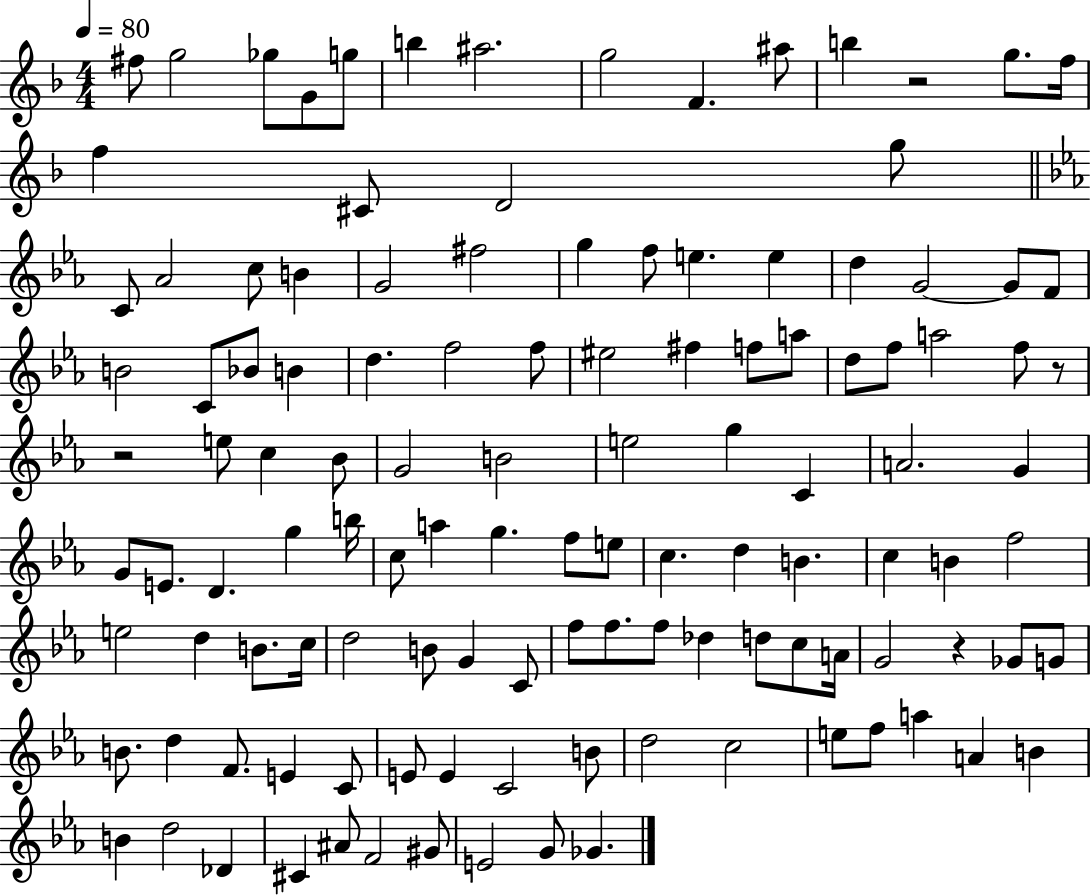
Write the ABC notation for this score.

X:1
T:
M:4/4
L:1/8
Q:1/4=80
K:F
^f g4 _g =G =g | =b2 ^a6 | g4 F3 ^a | =b2 z4 g3/2 f/2 |
f2 ^C D4 g ||
K:Eb
C A4 c =B2 | G4 ^f4 | g2 f =e3 =e2 | d2 G4- G F |
=B4 C _B =B2 | d3 f4 f | ^e4 ^f2 =f =a | d f =a4 f z |
z4 =e c2 B | G4 =B4 | =e4 g2 C2 | =A6 G2 |
G =E3/2 D3 g2 =b/2 | c =a2 g3 f =e | c3 d2 =B3 | c2 =B2 f4 |
=e4 d2 =B3/2 c/2 | d4 =B G2 C | f f3/2 f _d2 =d c =A/2 | G4 z2 _G =G |
=B3/2 d2 F3/2 =E2 C | =E =E2 C4 =B | d4 c4 | =e f =a2 =A2 =B2 |
=B2 d4 _D2 | ^C2 ^A F4 ^G | =E4 G _G3 |]